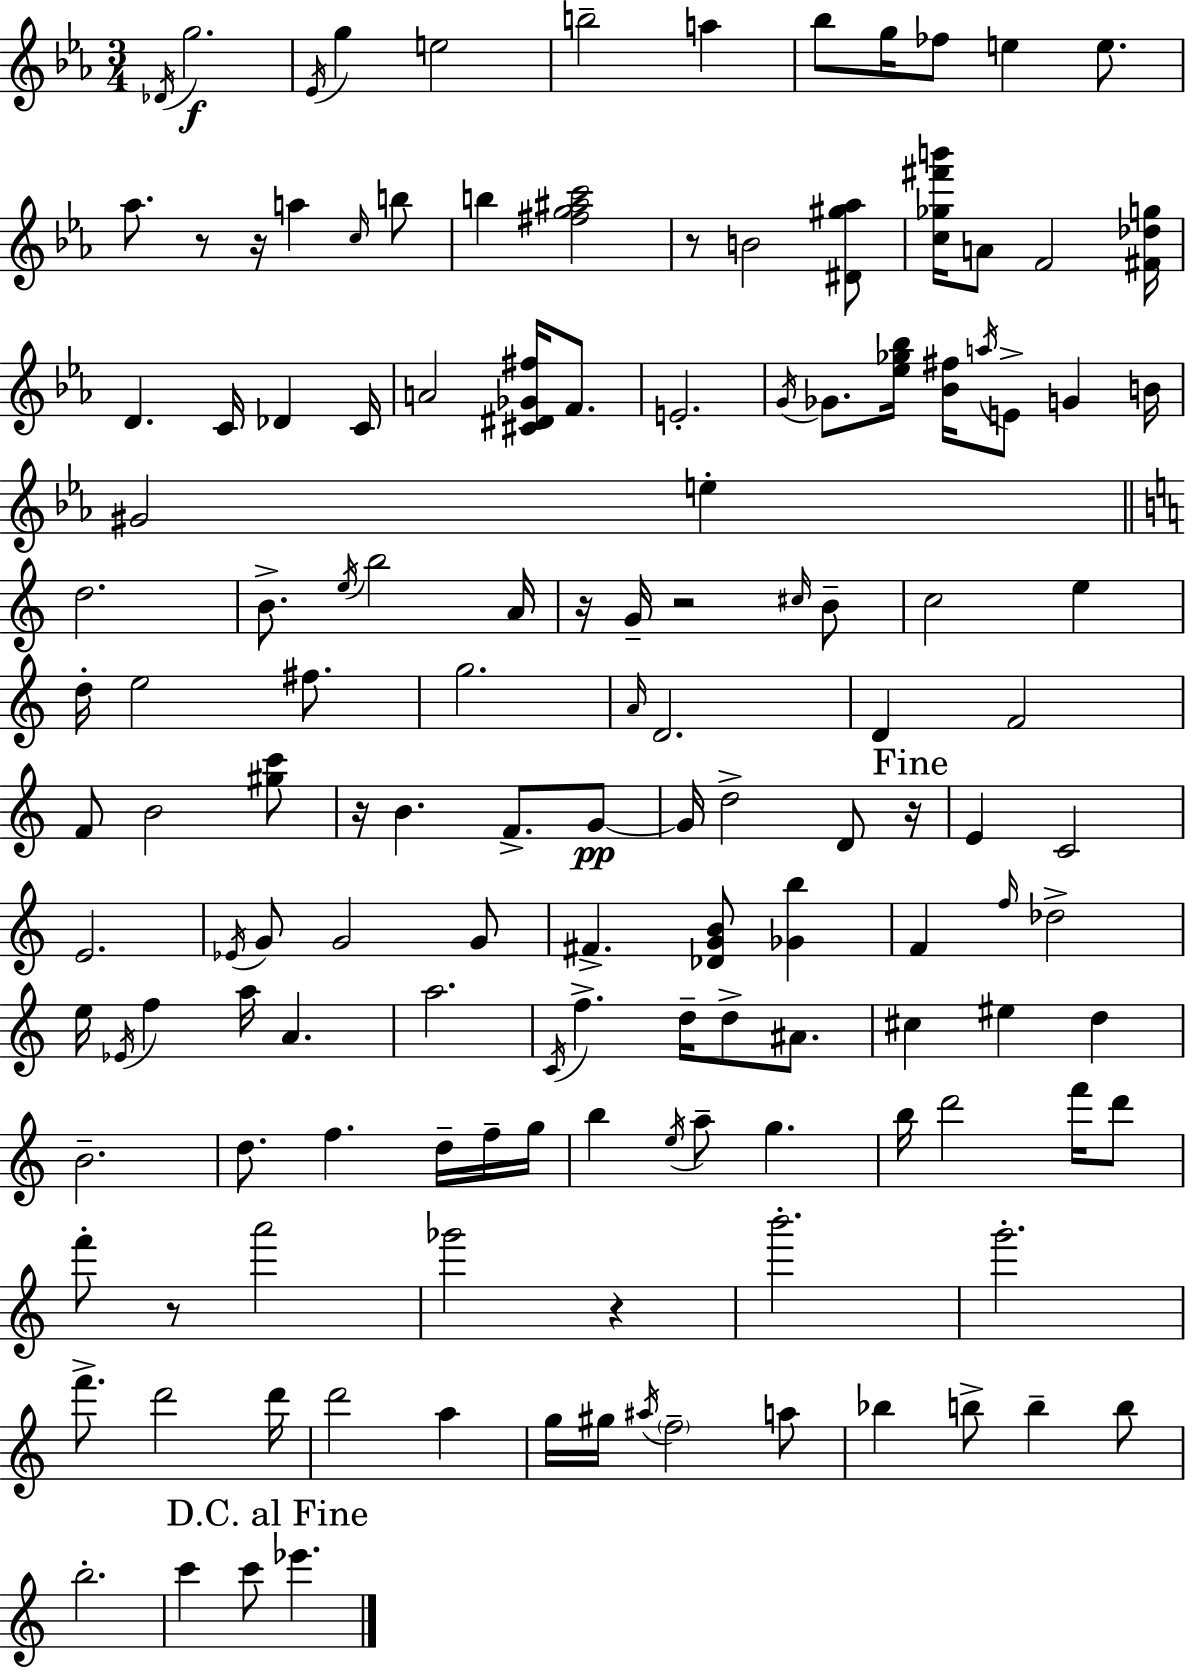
{
  \clef treble
  \numericTimeSignature
  \time 3/4
  \key ees \major
  \acciaccatura { des'16 }\f g''2. | \acciaccatura { ees'16 } g''4 e''2 | b''2-- a''4 | bes''8 g''16 fes''8 e''4 e''8. | \break aes''8. r8 r16 a''4 \grace { c''16 } b''8 | b''4 <fis'' g'' ais'' c'''>2 | r8 b'2 <dis' gis'' aes''>8 | <c'' ges'' fis''' b'''>16 a'8 f'2 <fis' des'' g''>16 | \break d'4. c'16 des'4 c'16 | a'2 <cis' dis' ges' fis''>16 f'8. | e'2.-. | \acciaccatura { g'16 } ges'8. <ees'' ges'' bes''>16 <bes' fis''>16 \acciaccatura { a''16 } e'8-> g'4 b'16 | \break gis'2 e''4-. | \bar "||" \break \key c \major d''2. | b'8.-> \acciaccatura { e''16 } b''2 a'16 | r16 g'16-- r2 \grace { cis''16 } b'8-- | c''2 e''4 | \break d''16-. e''2 fis''8. | g''2. | \grace { a'16 } d'2. | d'4 f'2 | \break f'8 b'2 <gis'' c'''>8 | r16 b'4. f'8.-> g'8~\pp | g'16 d''2-> d'8 r16 | \once \override Score.RehearsalMark.break-visibility = #begin-of-line-invisible \once \override Score.RehearsalMark.self-alignment-X = #RIGHT \mark "Fine" e'4 c'2 | \break e'2. | \acciaccatura { ees'16 } g'8 g'2 g'8 | fis'4.-> <des' g' b'>8 <ges' b''>4 | f'4 \grace { f''16 } des''2-> | \break e''16 \acciaccatura { ees'16 } f''4 a''16 a'4. | a''2. | \acciaccatura { c'16 } f''4.-> d''16-- d''8-> ais'8. | cis''4 eis''4 d''4 | \break b'2.-- | d''8. f''4. d''16-- f''16-- g''16 | b''4 \acciaccatura { e''16 } a''8-- g''4. | b''16 d'''2 f'''16 d'''8 | \break f'''8-. r8 a'''2 | ges'''2 r4 | b'''2.-. | g'''2.-. | \break f'''8.-> d'''2 d'''16 | d'''2 a''4 | g''16 gis''16 \acciaccatura { ais''16 } \parenthesize f''2-- a''8 | bes''4 b''8-> b''4-- b''8 | \break b''2.-. | c'''4 c'''8 ees'''4. | \once \override Score.RehearsalMark.break-visibility = #begin-of-line-invisible \once \override Score.RehearsalMark.self-alignment-X = #RIGHT \mark "D.C. al Fine" \bar "|."
}